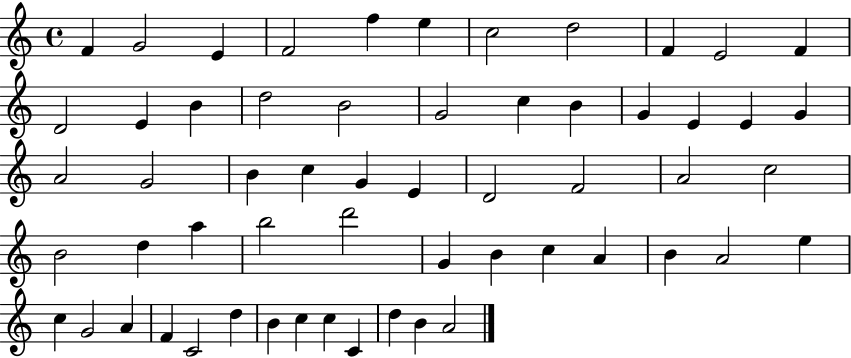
F4/q G4/h E4/q F4/h F5/q E5/q C5/h D5/h F4/q E4/h F4/q D4/h E4/q B4/q D5/h B4/h G4/h C5/q B4/q G4/q E4/q E4/q G4/q A4/h G4/h B4/q C5/q G4/q E4/q D4/h F4/h A4/h C5/h B4/h D5/q A5/q B5/h D6/h G4/q B4/q C5/q A4/q B4/q A4/h E5/q C5/q G4/h A4/q F4/q C4/h D5/q B4/q C5/q C5/q C4/q D5/q B4/q A4/h